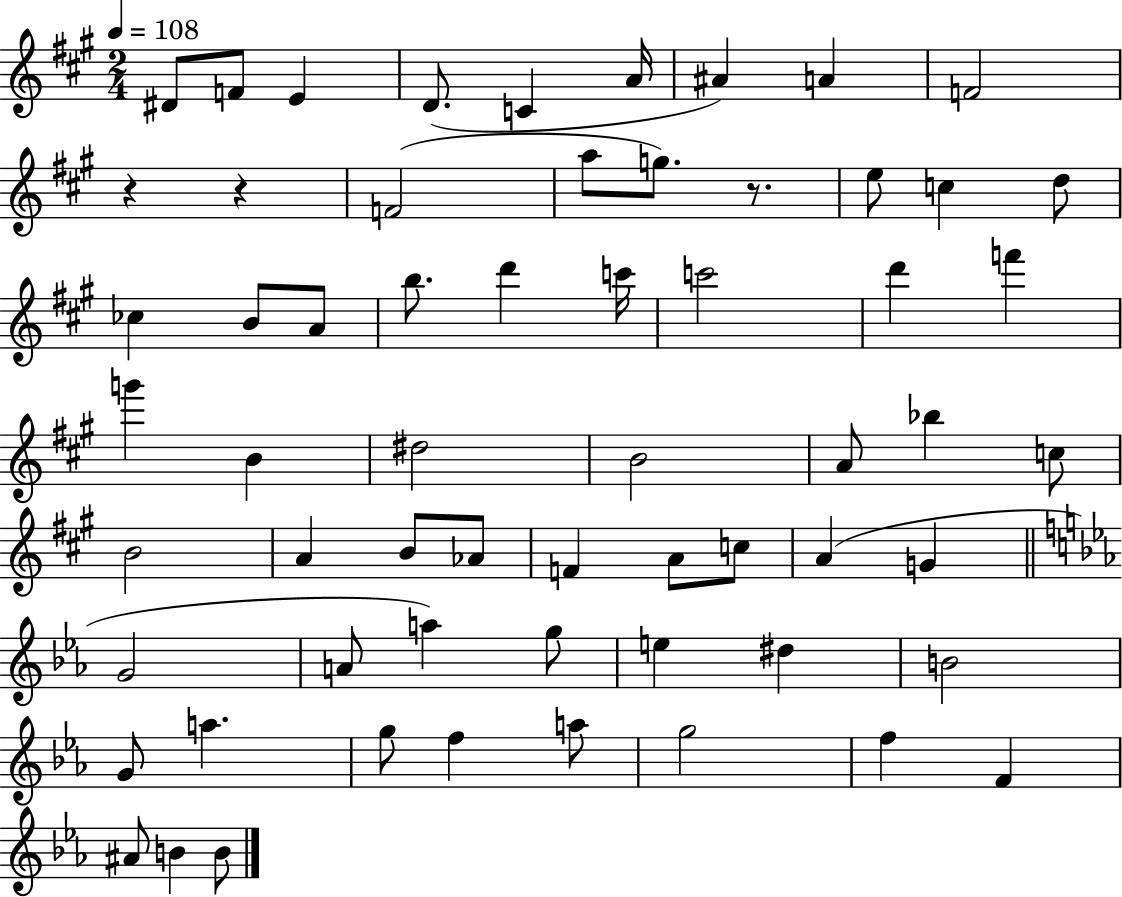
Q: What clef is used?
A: treble